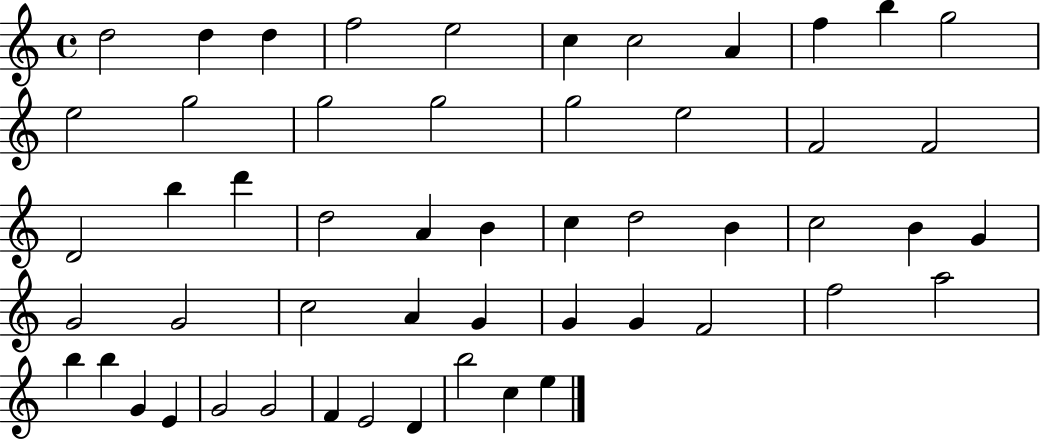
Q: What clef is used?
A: treble